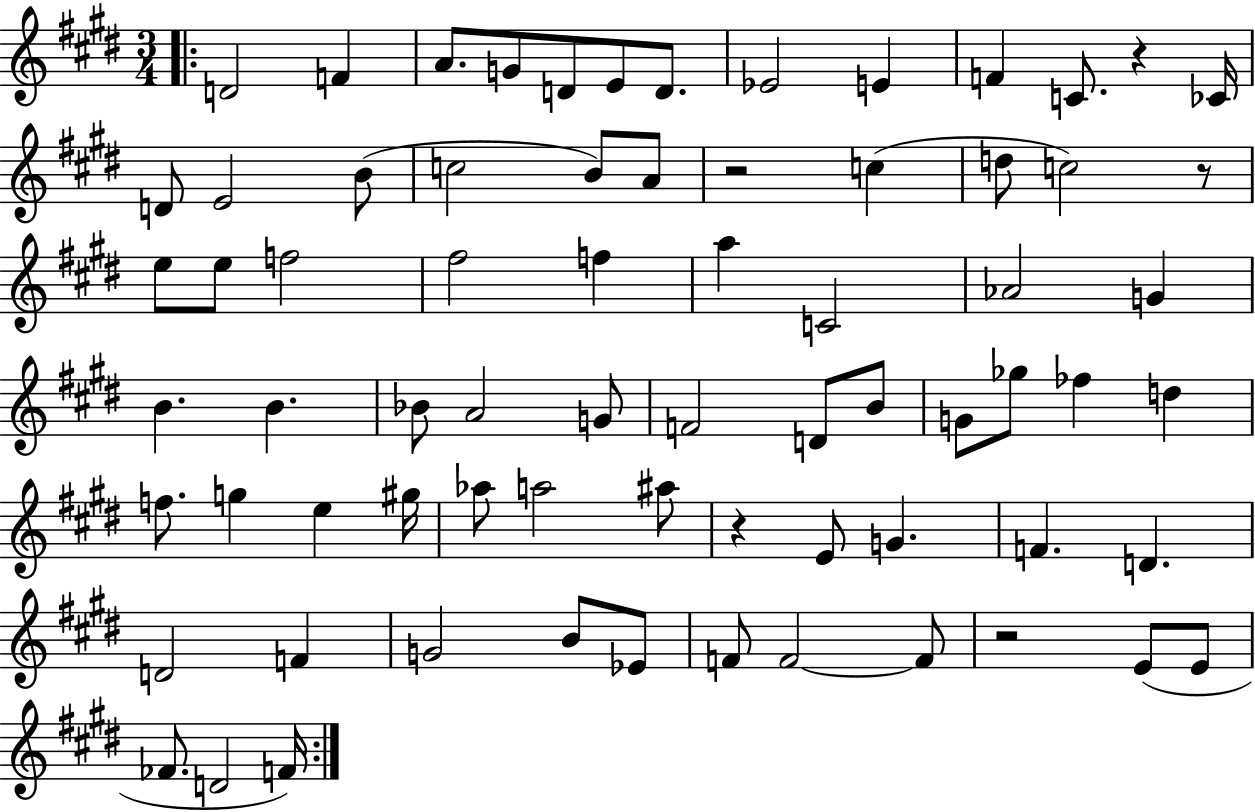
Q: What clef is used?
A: treble